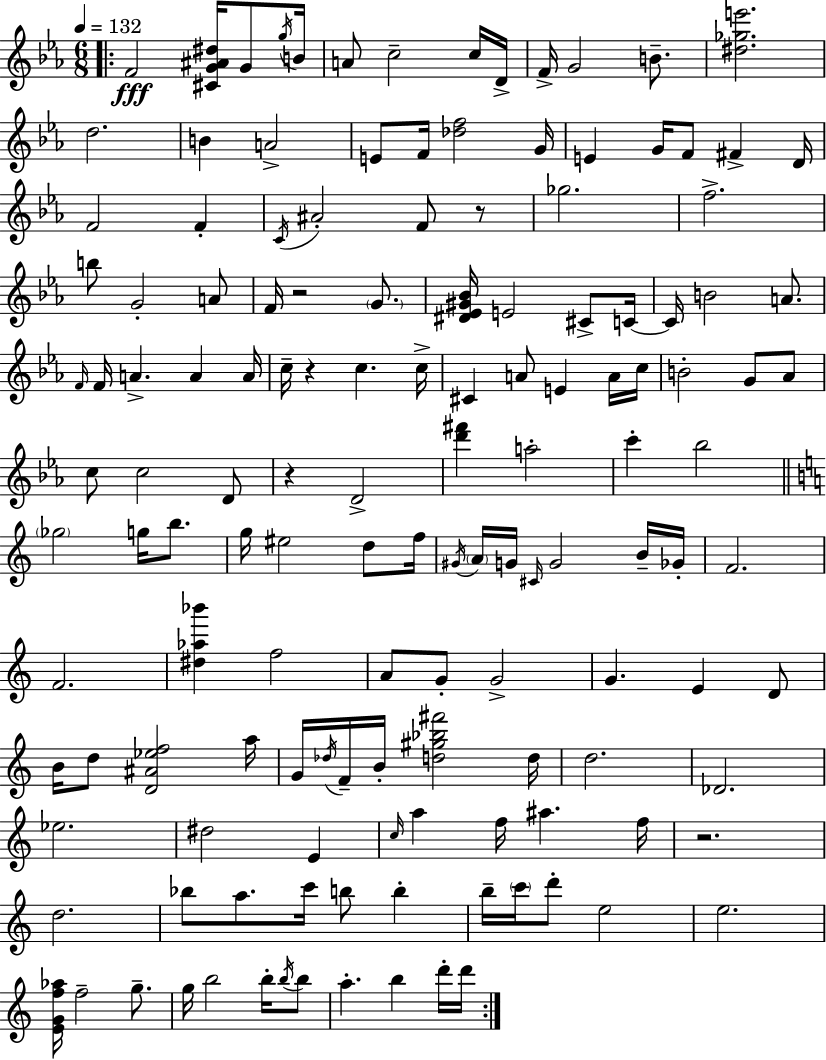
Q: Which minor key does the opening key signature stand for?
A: C minor